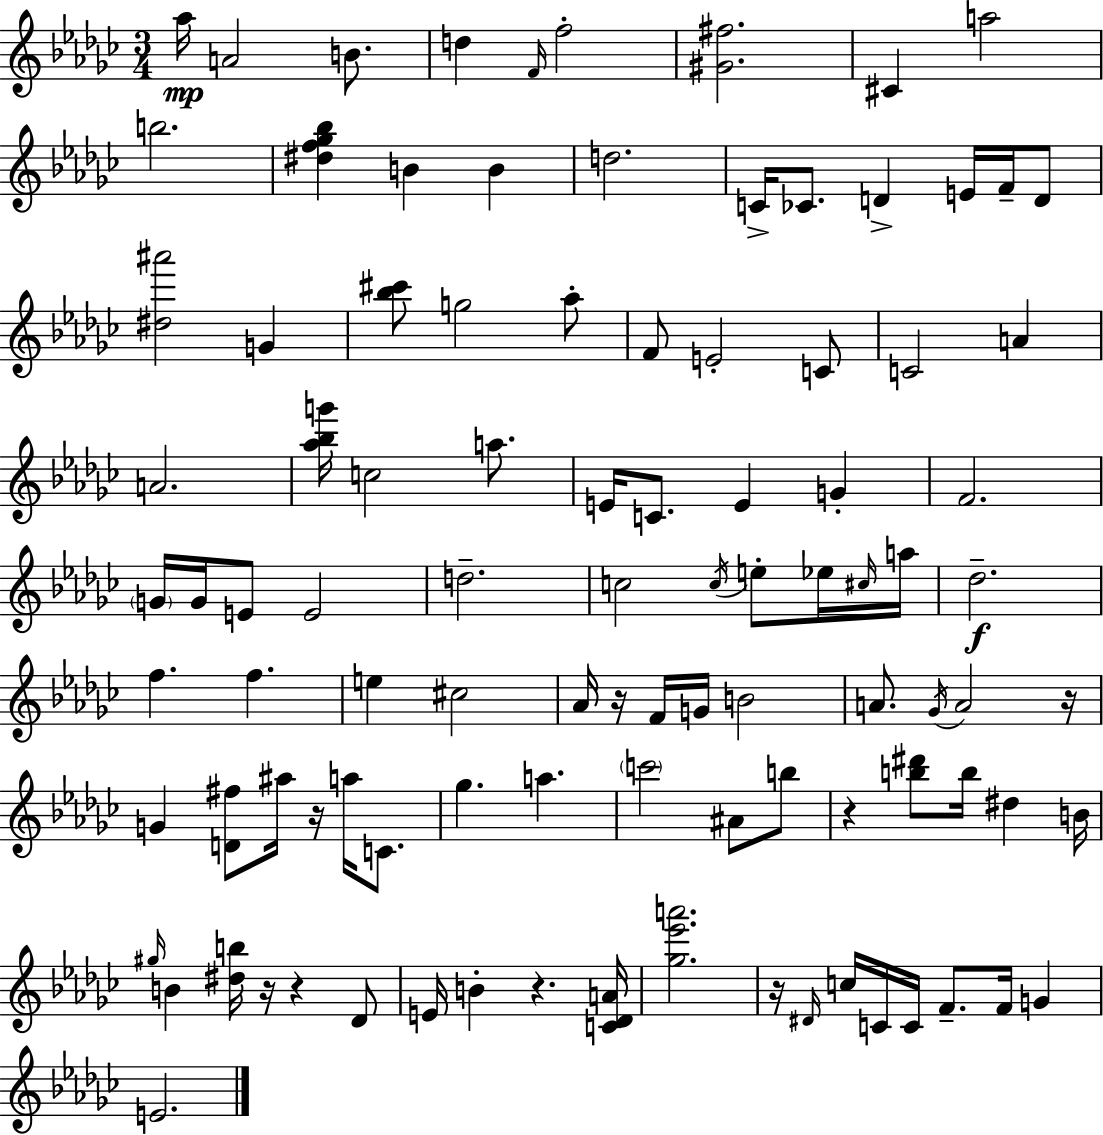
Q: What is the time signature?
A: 3/4